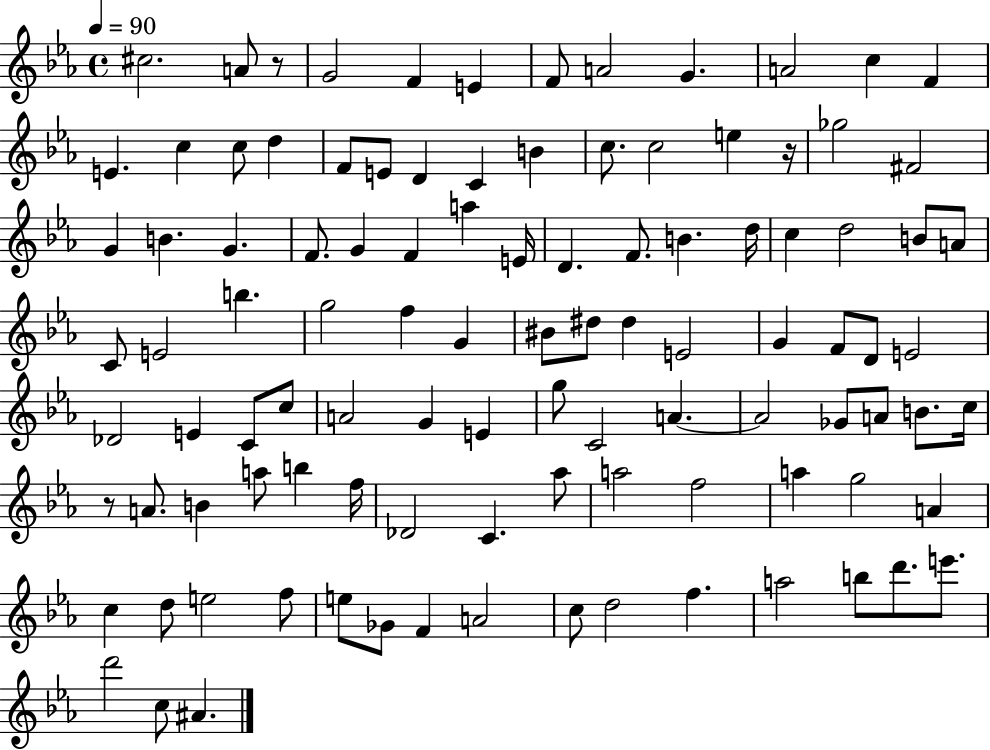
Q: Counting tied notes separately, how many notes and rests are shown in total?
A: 104